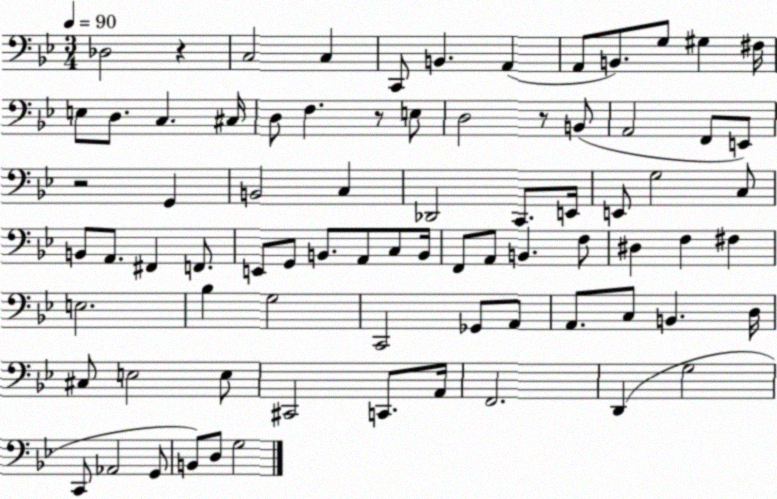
X:1
T:
M:3/4
L:1/8
Q:1/4=90
K:Bb clef=bass
_D,4 z2 | C,4 C,2 | C,, =B,,3 (A,,2 | A,, =B,,3/2) G, ^G,2 ^F,/2 |
=E, D,3/2 C,3 ^C,/2 | D, F,3 z =E, | D,4 z (=B,, | A,,4 F,, =E,,) |
z4 G,,2 | =B,,4 C,2 | _D,,4 C,,3/2 =E,,/2 | =E,, G,4 C, |
=B,, A,,3/2 ^F,,2 =F,,3/2 | =E,, G,, =B,,3/2 A,, C, =B,,/2 | F,, A,, =B,,3 F, | ^D,2 F,2 ^F,2 |
=E,6 | B,2 G,4 | C,,4 _G,, A,, | A,,3/2 C, =B,,3 D,/2 |
^C, =E,4 =E, | ^C,,4 =C,,3/2 A,,/2 | F,,6 | (D,,2 G,4 |
C,, _A,,4 G,, | =B,,) D, G,4 |]